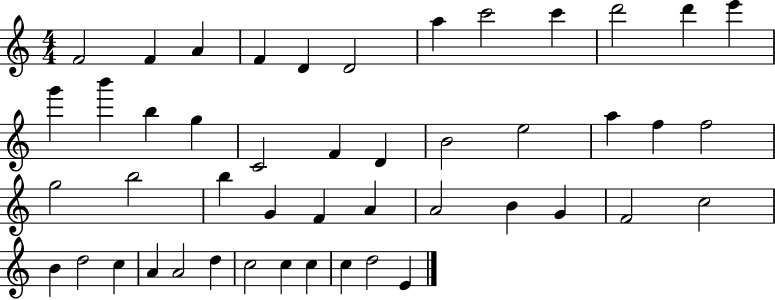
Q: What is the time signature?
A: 4/4